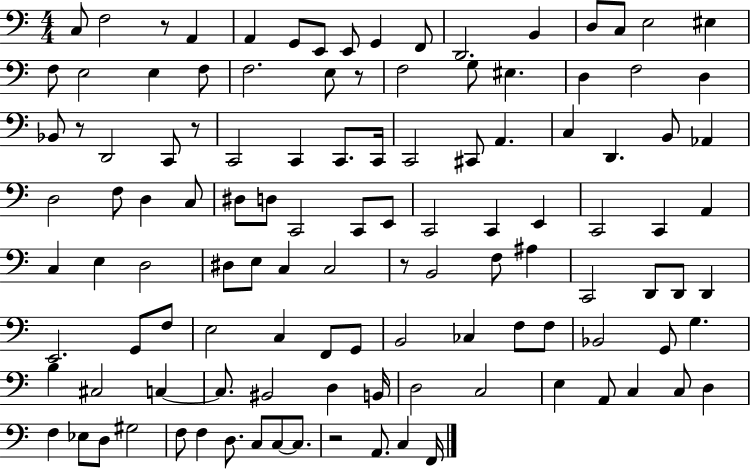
C3/e F3/h R/e A2/q A2/q G2/e E2/e E2/e G2/q F2/e D2/h. B2/q D3/e C3/e E3/h E#3/q F3/e E3/h E3/q F3/e F3/h. E3/e R/e F3/h G3/e E#3/q. D3/q F3/h D3/q Bb2/e R/e D2/h C2/e R/e C2/h C2/q C2/e. C2/s C2/h C#2/e A2/q. C3/q D2/q. B2/e Ab2/q D3/h F3/e D3/q C3/e D#3/e D3/e C2/h C2/e E2/e C2/h C2/q E2/q C2/h C2/q A2/q C3/q E3/q D3/h D#3/e E3/e C3/q C3/h R/e B2/h F3/e A#3/q C2/h D2/e D2/e D2/q E2/h. G2/e F3/e E3/h C3/q F2/e G2/e B2/h Cb3/q F3/e F3/e Bb2/h G2/e G3/q. B3/q C#3/h C3/q C3/e. B#2/h D3/q B2/s D3/h C3/h E3/q A2/e C3/q C3/e D3/q F3/q Eb3/e D3/e G#3/h F3/e F3/q D3/e. C3/e C3/e C3/e. R/h A2/e. C3/q F2/s